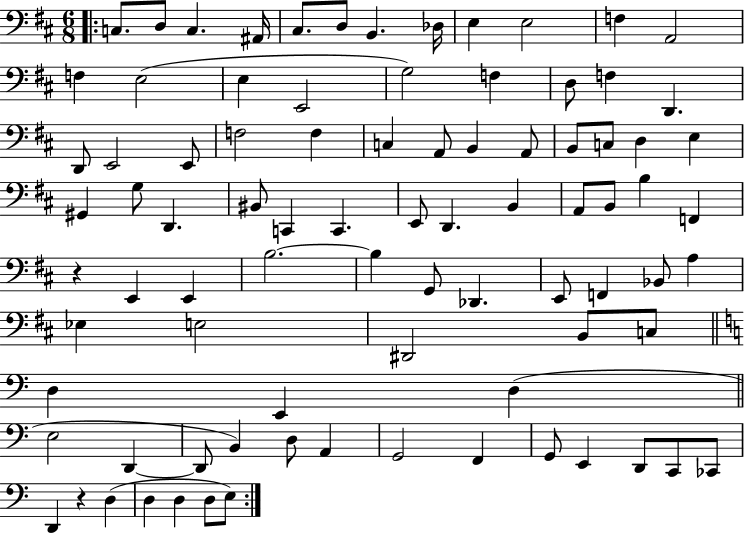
C3/e. D3/e C3/q. A#2/s C#3/e. D3/e B2/q. Db3/s E3/q E3/h F3/q A2/h F3/q E3/h E3/q E2/h G3/h F3/q D3/e F3/q D2/q. D2/e E2/h E2/e F3/h F3/q C3/q A2/e B2/q A2/e B2/e C3/e D3/q E3/q G#2/q G3/e D2/q. B#2/e C2/q C2/q. E2/e D2/q. B2/q A2/e B2/e B3/q F2/q R/q E2/q E2/q B3/h. B3/q G2/e Db2/q. E2/e F2/q Bb2/e A3/q Eb3/q E3/h D#2/h B2/e C3/e D3/q E2/q D3/q E3/h D2/q D2/e B2/q D3/e A2/q G2/h F2/q G2/e E2/q D2/e C2/e Cb2/e D2/q R/q D3/q D3/q D3/q D3/e E3/e